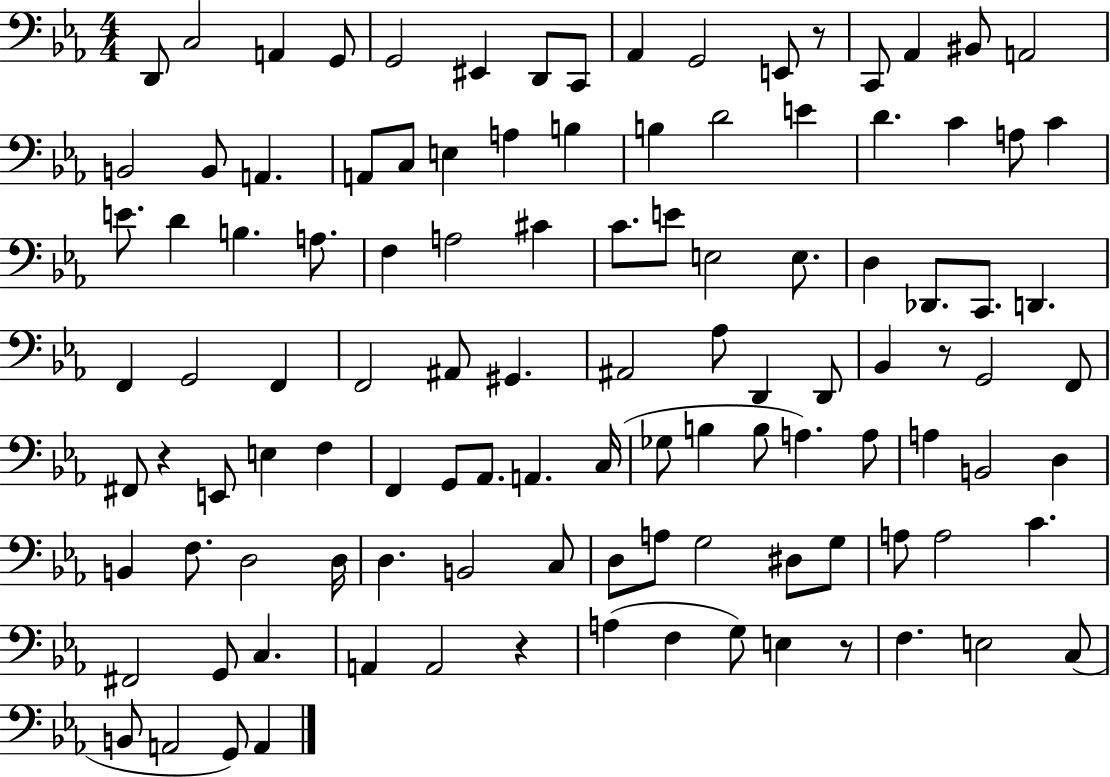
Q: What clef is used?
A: bass